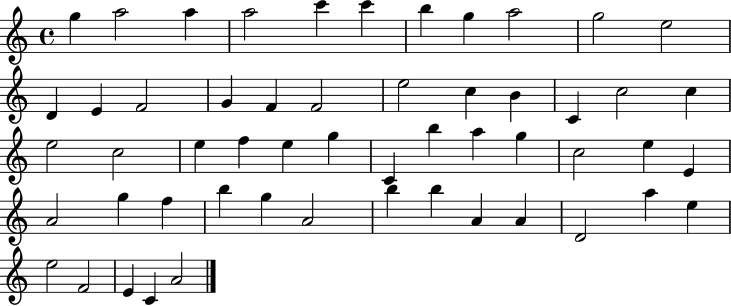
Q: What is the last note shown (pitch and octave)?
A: A4